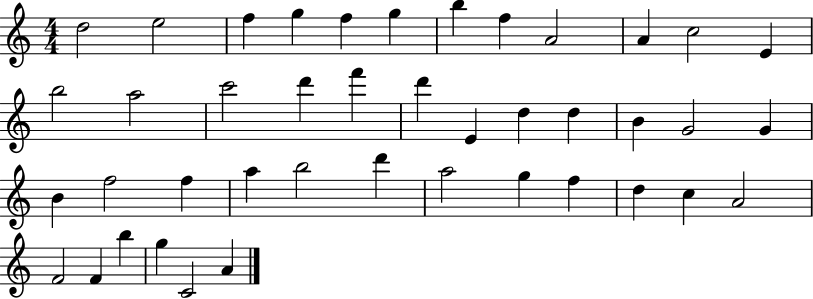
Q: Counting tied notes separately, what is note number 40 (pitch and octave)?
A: G5